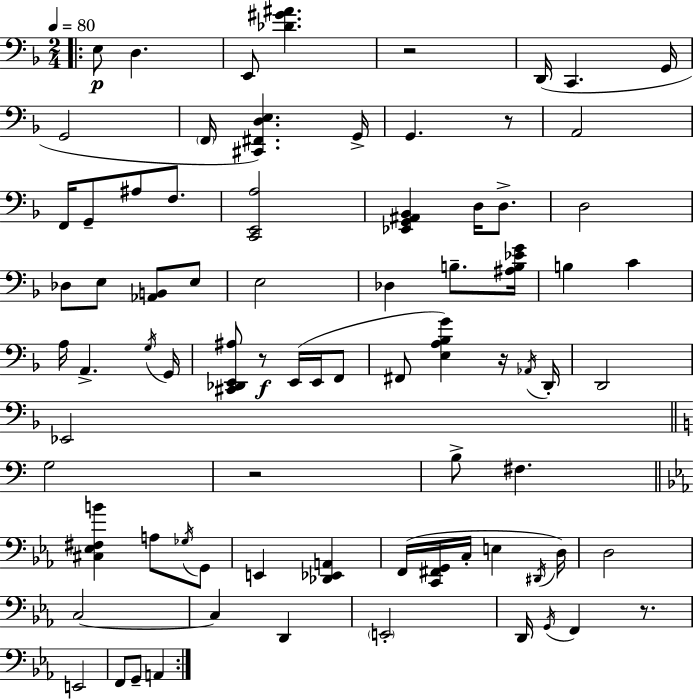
E3/e D3/q. E2/e [Db4,G#4,A#4]/q. R/h D2/s C2/q. G2/s G2/h F2/s [C#2,F#2,D3,E3]/q. G2/s G2/q. R/e A2/h F2/s G2/e A#3/e F3/e. [C2,E2,A3]/h [Eb2,G2,A#2,Bb2]/q D3/s D3/e. D3/h Db3/e E3/e [Ab2,B2]/e E3/e E3/h Db3/q B3/e. [A#3,B3,Eb4,G4]/s B3/q C4/q A3/s A2/q. {G3/s} G2/s [C#2,Db2,E2,A#3]/e R/e E2/s E2/s F2/e F#2/e [E3,A3,Bb3,G4]/q R/s {Ab2/s} D2/s D2/h Eb2/h G3/h R/h B3/e F#3/q. [C#3,Eb3,F#3,B4]/q A3/e {Gb3/s} G2/e E2/q [Db2,Eb2,A2]/q F2/s [C2,F#2,G2]/s C3/s E3/q {D#2/s} D3/s D3/h C3/h C3/q D2/q E2/h D2/s {G2/s} F2/q R/e. E2/h F2/e G2/e A2/q